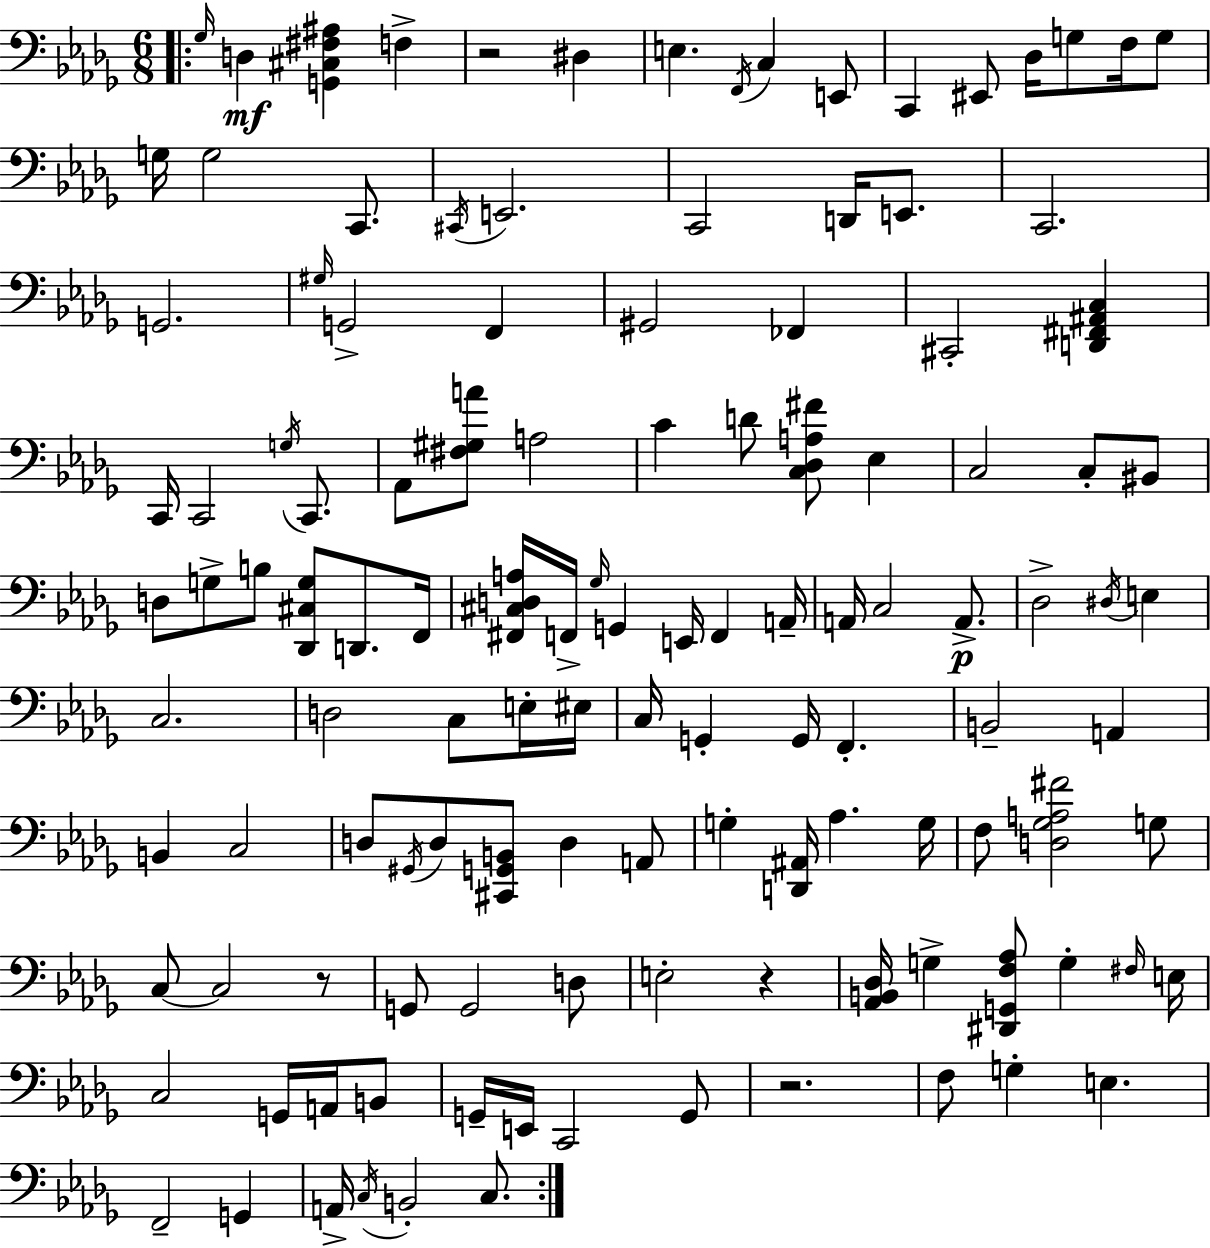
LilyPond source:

{
  \clef bass
  \numericTimeSignature
  \time 6/8
  \key bes \minor
  \repeat volta 2 { \bar ".|:" \grace { ges16 }\mf d4 <g, cis fis ais>4 f4-> | r2 dis4 | e4. \acciaccatura { f,16 } c4 e,8 | c,4 eis,8 des16 g8 f16 g8 | \break g16 g2 c,8. | \acciaccatura { cis,16 } e,2. | c,2 d,16 e,8. | c,2. | \break g,2. | \grace { gis16 } g,2-> f,4 | gis,2 fes,4 | cis,2-. <d, fis, ais, c>4 | \break c,16 c,2 \acciaccatura { g16 } c,8. | aes,8 <fis gis a'>8 a2 | c'4 d'8 <c des a fis'>8 ees4 | c2 c8-. bis,8 | \break d8 g8-> b8 <des, cis g>8 d,8. f,16 | <fis, cis d a>16 f,16-> \grace { ges16 } g,4 e,16 f,4 a,16-- | a,16 c2 a,8.->\p | des2-> \acciaccatura { dis16 } e4 | \break c2. | d2 c8 e16-. eis16 | c16 g,4-. g,16 f,4.-. | b,2-- a,4 | \break b,4 c2 | d8 \acciaccatura { gis,16 } d8 <cis, g, b,>8 d4 a,8 | g4-. <d, ais,>16 aes4. g16 | f8 <d ges a fis'>2 g8 | \break c8~ c2 r8 | g,8 g,2 d8 | e2-. r4 | <aes, b, des>16 g4-> <dis, g, f aes>8 g4-. \grace { fis16 } e16 | \break c2 g,16 a,16 b,8 | g,16-- e,16 c,2 g,8 | r2. | f8 g4-. e4. | \break f,2-- g,4 | a,16-> \acciaccatura { c16 } b,2-. c8. | }
}